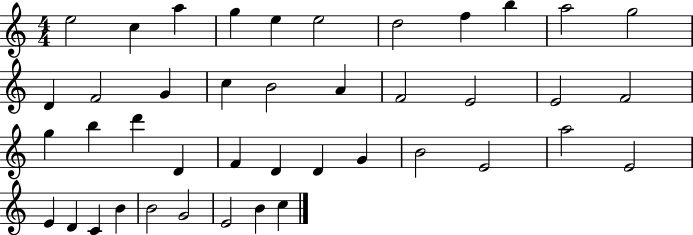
E5/h C5/q A5/q G5/q E5/q E5/h D5/h F5/q B5/q A5/h G5/h D4/q F4/h G4/q C5/q B4/h A4/q F4/h E4/h E4/h F4/h G5/q B5/q D6/q D4/q F4/q D4/q D4/q G4/q B4/h E4/h A5/h E4/h E4/q D4/q C4/q B4/q B4/h G4/h E4/h B4/q C5/q